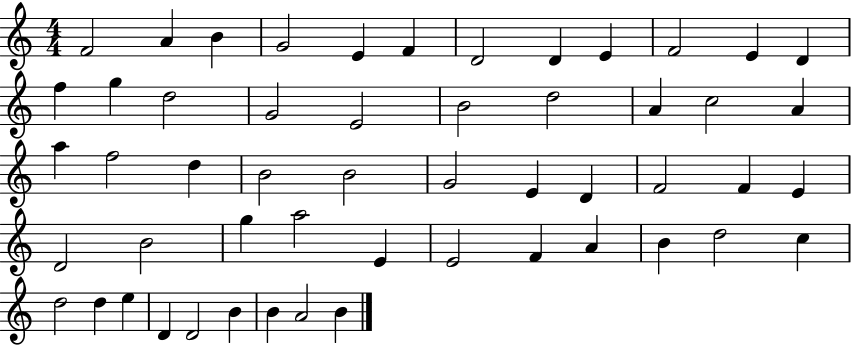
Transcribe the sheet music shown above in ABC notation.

X:1
T:
M:4/4
L:1/8
K:C
F4 A2 B2 | G4 E2 F2 | D4 D2 E2 | F4 E2 D2 |
f2 g2 d4 | G4 E4 | B4 d4 | A2 c4 A2 |
a2 f4 d2 | B4 B4 | G4 E2 D2 | F4 F2 E2 |
D4 B4 | g2 a4 E2 | E4 F2 A2 | B2 d4 c2 |
d4 d2 e2 | D2 D4 B2 | B2 A4 B2 |]